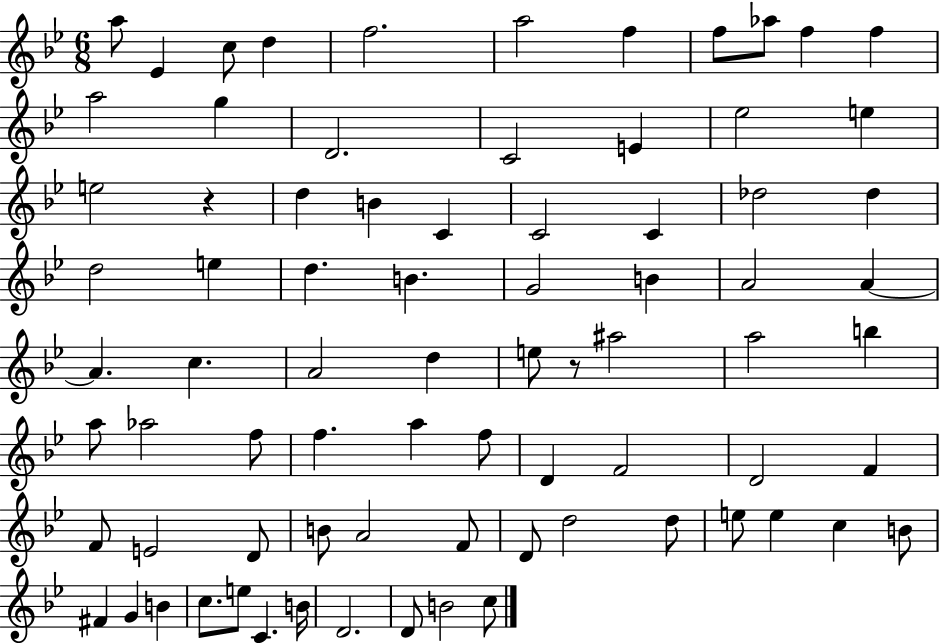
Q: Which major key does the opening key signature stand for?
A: Bb major